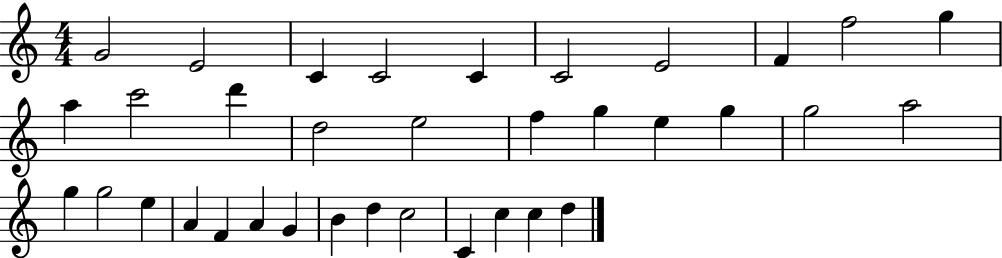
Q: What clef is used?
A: treble